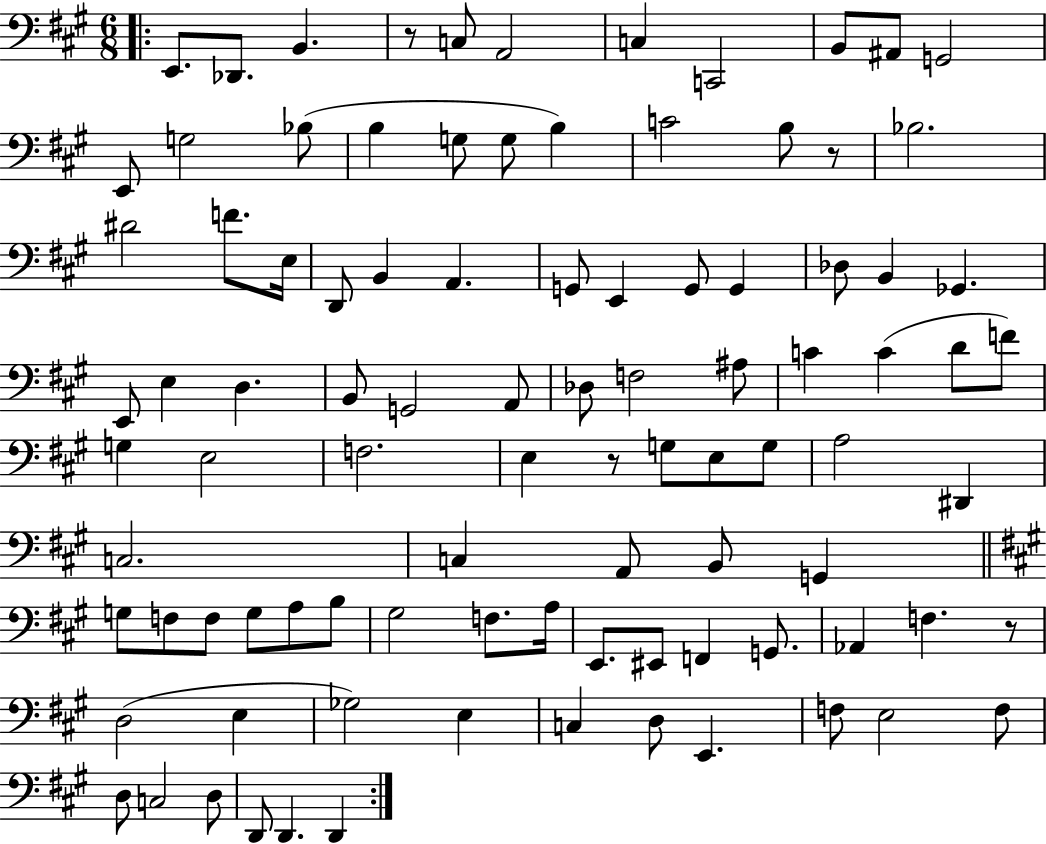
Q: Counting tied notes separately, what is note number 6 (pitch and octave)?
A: C3